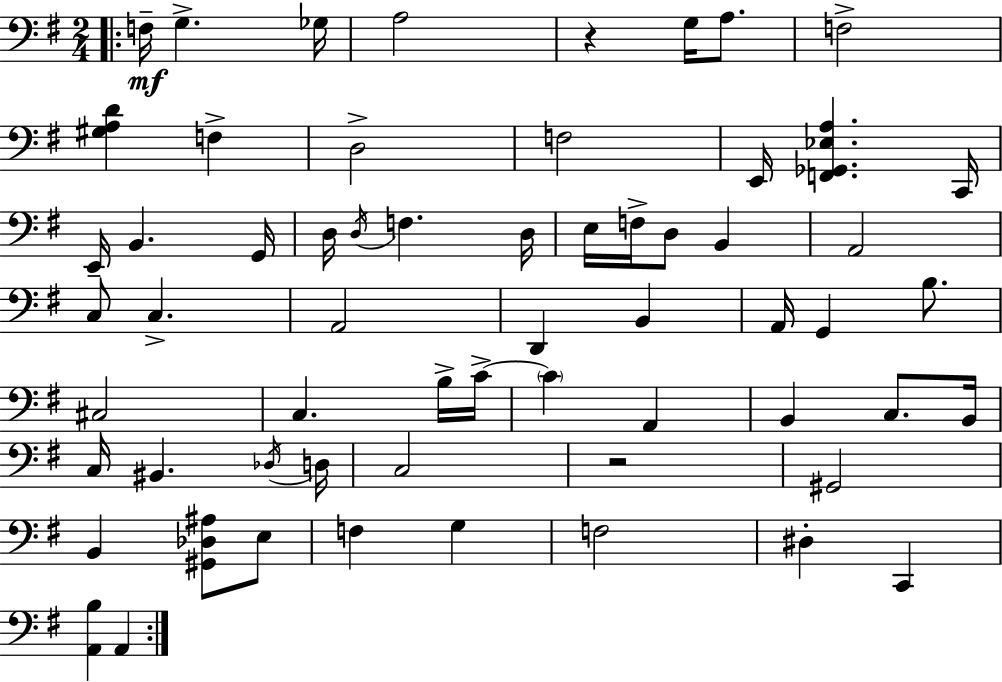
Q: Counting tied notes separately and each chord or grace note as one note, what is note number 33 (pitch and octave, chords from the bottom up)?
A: G2